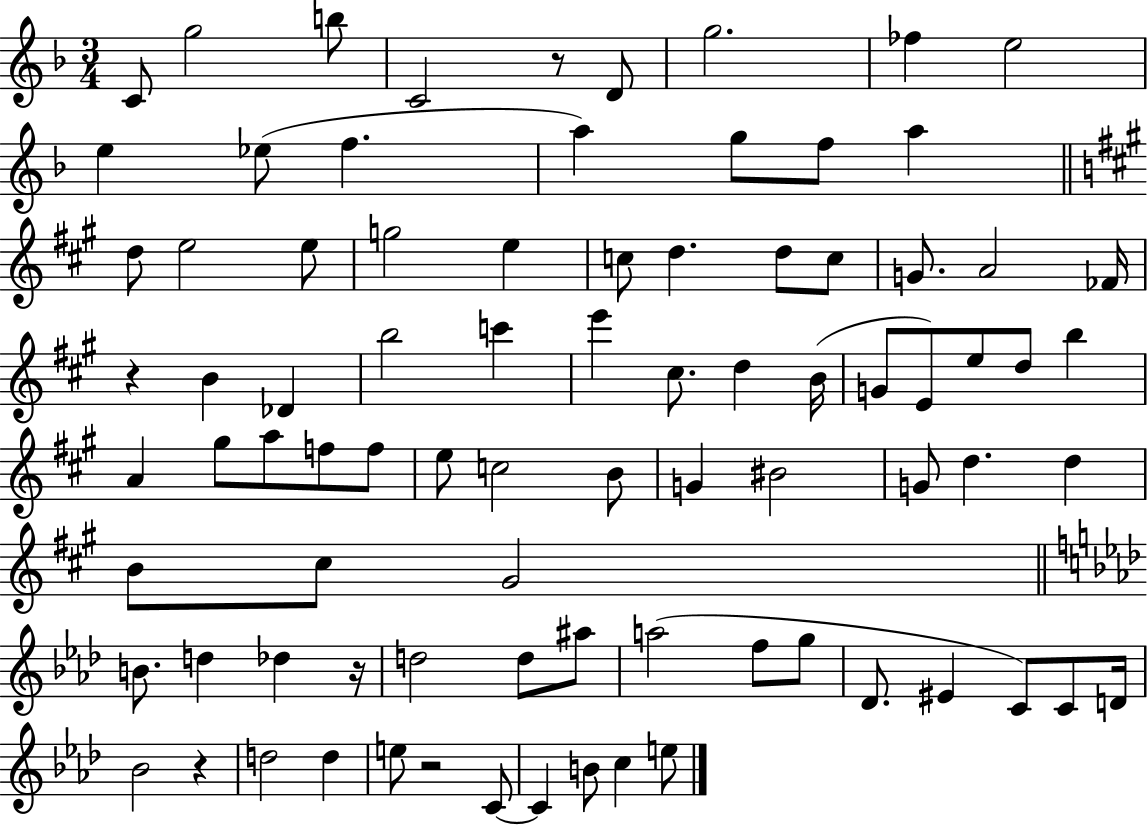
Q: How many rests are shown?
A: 5